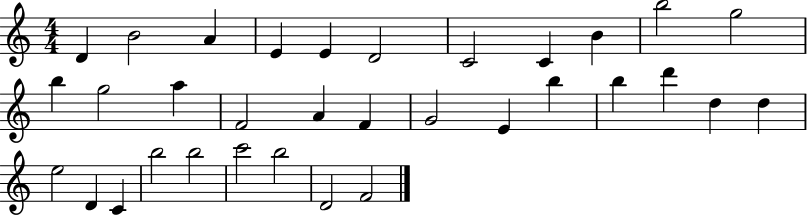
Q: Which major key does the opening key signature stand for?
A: C major